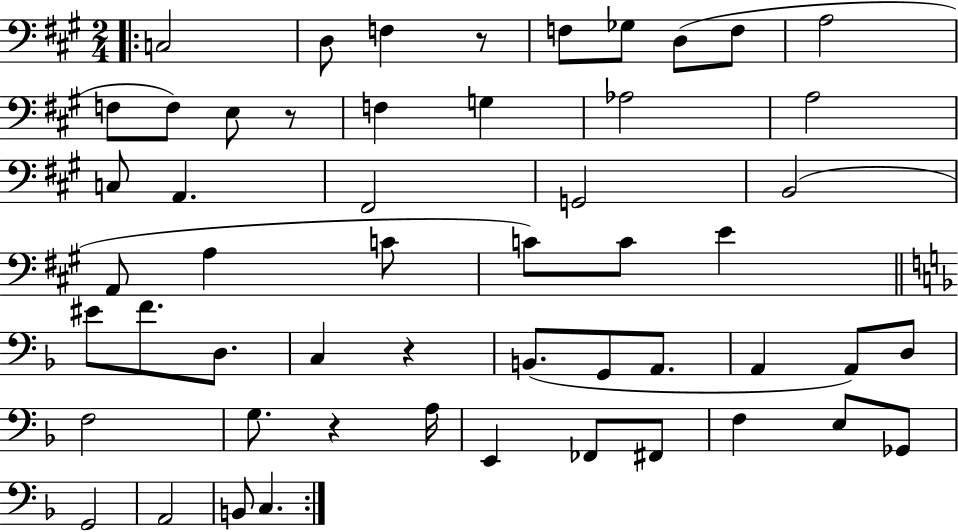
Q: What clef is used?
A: bass